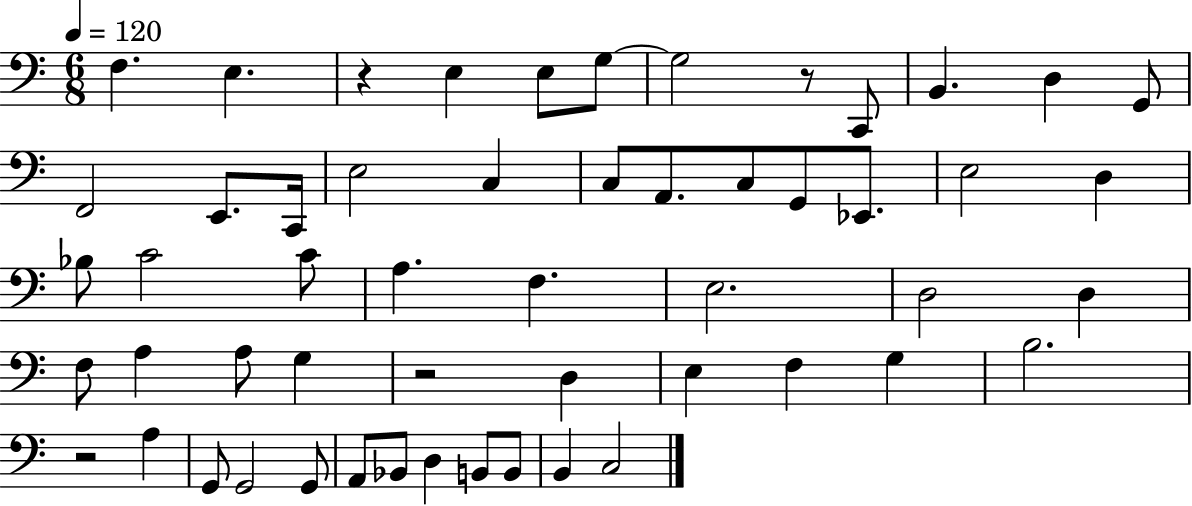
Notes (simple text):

F3/q. E3/q. R/q E3/q E3/e G3/e G3/h R/e C2/e B2/q. D3/q G2/e F2/h E2/e. C2/s E3/h C3/q C3/e A2/e. C3/e G2/e Eb2/e. E3/h D3/q Bb3/e C4/h C4/e A3/q. F3/q. E3/h. D3/h D3/q F3/e A3/q A3/e G3/q R/h D3/q E3/q F3/q G3/q B3/h. R/h A3/q G2/e G2/h G2/e A2/e Bb2/e D3/q B2/e B2/e B2/q C3/h